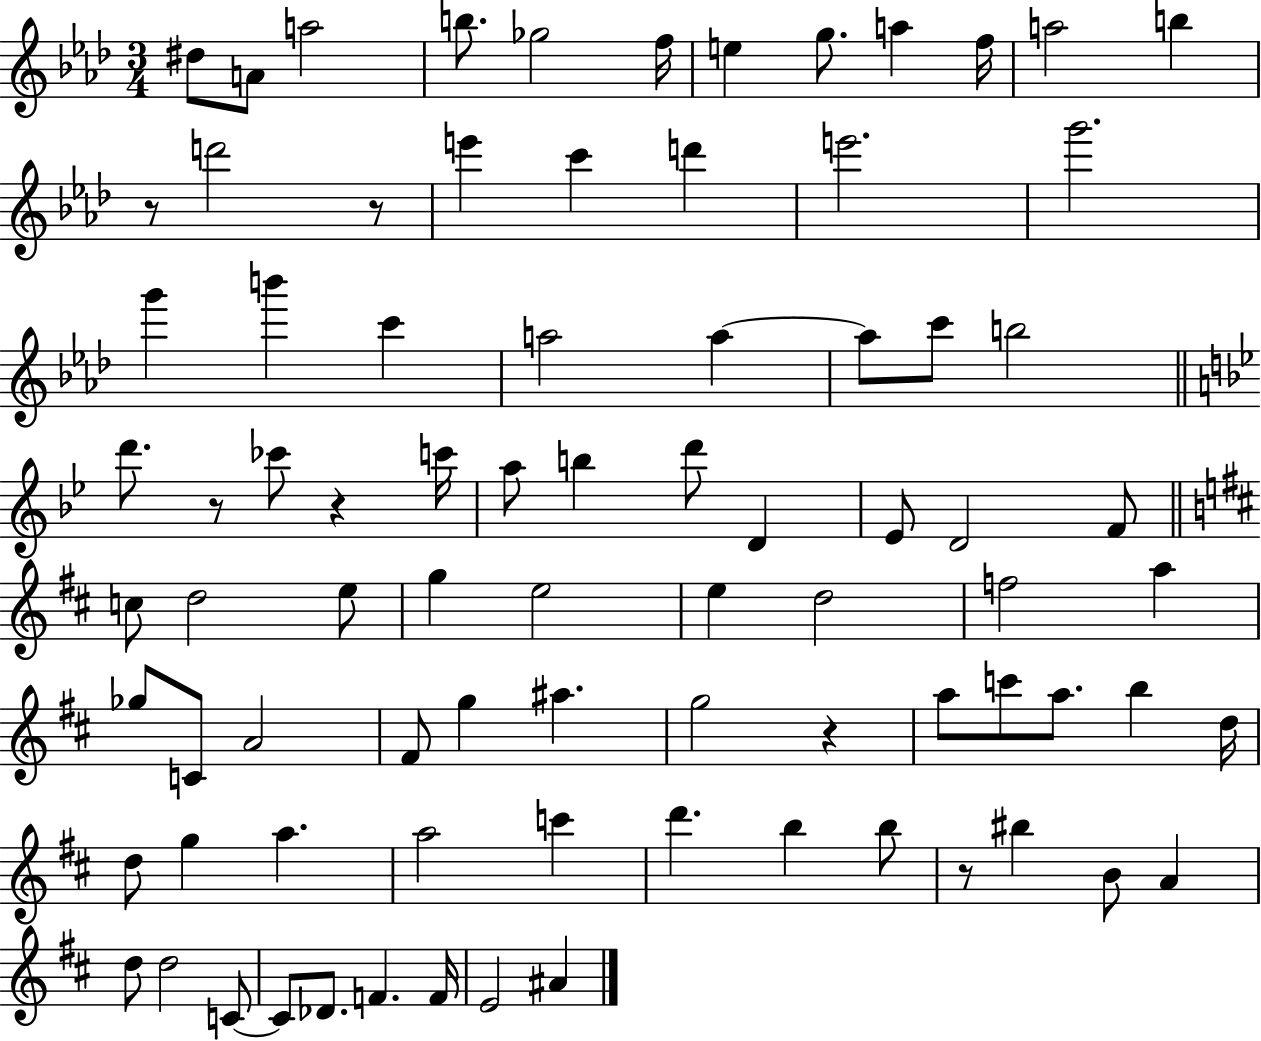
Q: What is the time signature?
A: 3/4